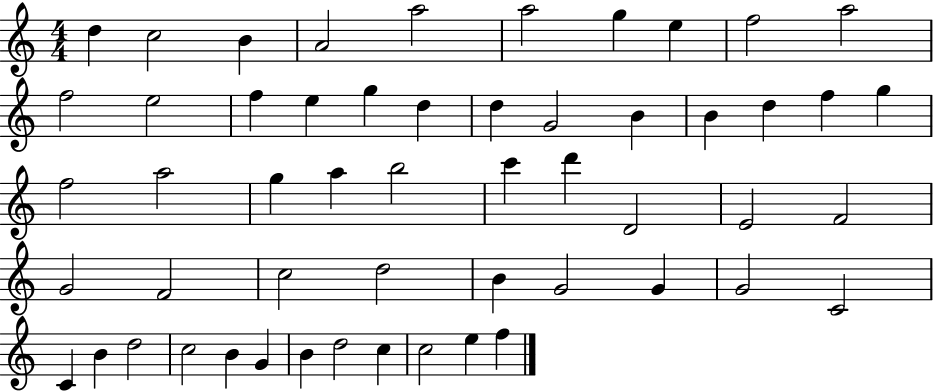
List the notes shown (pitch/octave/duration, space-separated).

D5/q C5/h B4/q A4/h A5/h A5/h G5/q E5/q F5/h A5/h F5/h E5/h F5/q E5/q G5/q D5/q D5/q G4/h B4/q B4/q D5/q F5/q G5/q F5/h A5/h G5/q A5/q B5/h C6/q D6/q D4/h E4/h F4/h G4/h F4/h C5/h D5/h B4/q G4/h G4/q G4/h C4/h C4/q B4/q D5/h C5/h B4/q G4/q B4/q D5/h C5/q C5/h E5/q F5/q